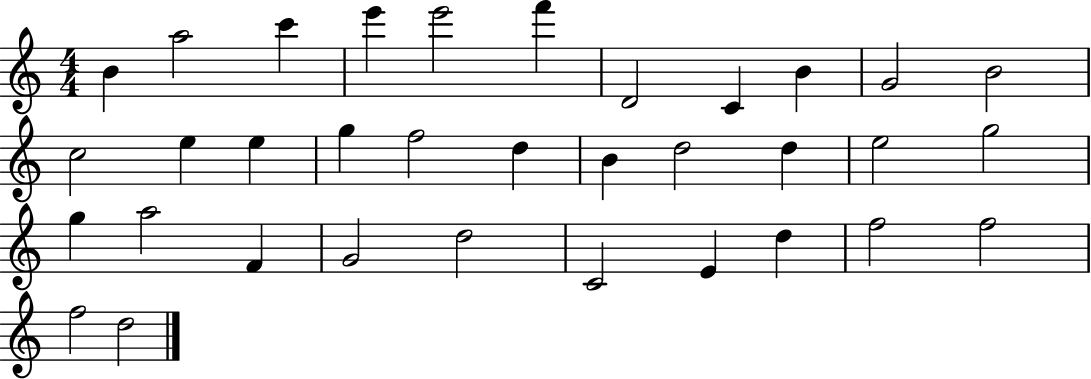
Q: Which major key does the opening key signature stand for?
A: C major